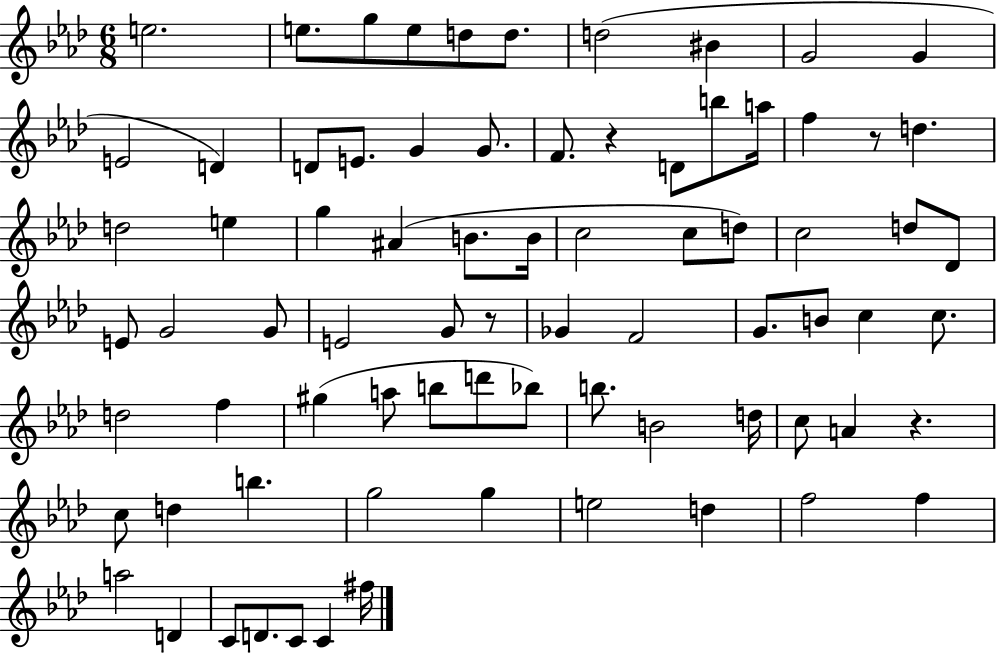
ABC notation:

X:1
T:
M:6/8
L:1/8
K:Ab
=e6 | =e3/2 g =e =d =d3/2 | (=d4 ^B2 | G4 G2 |
=E4 =D2) | =D =E3/2 G2 G3/2 | F3/2 z2 =D =b =a/2 | f2 z =d3 |
=d4 =e2 | g2 (^A2 =B3/2 =B/2 | c4 c =d) | c4 =d _D |
=E G4 G | =E4 G z | _G2 F4 | G3/2 =B c2 c3/2 |
=d4 f2 | (^g2 =a =b =d' _b) | =b3/2 =B4 =d/2 | c =A2 z3 |
c =d2 =b3 | g4 g2 | =e4 =d2 | f4 f2 |
=a4 =D2 | C =D3/2 C C2 ^f/2 |]